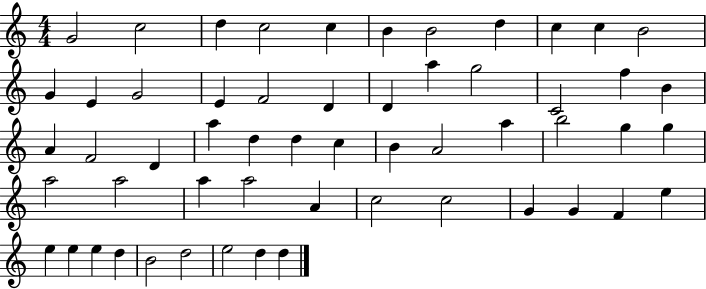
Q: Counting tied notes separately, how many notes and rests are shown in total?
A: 56